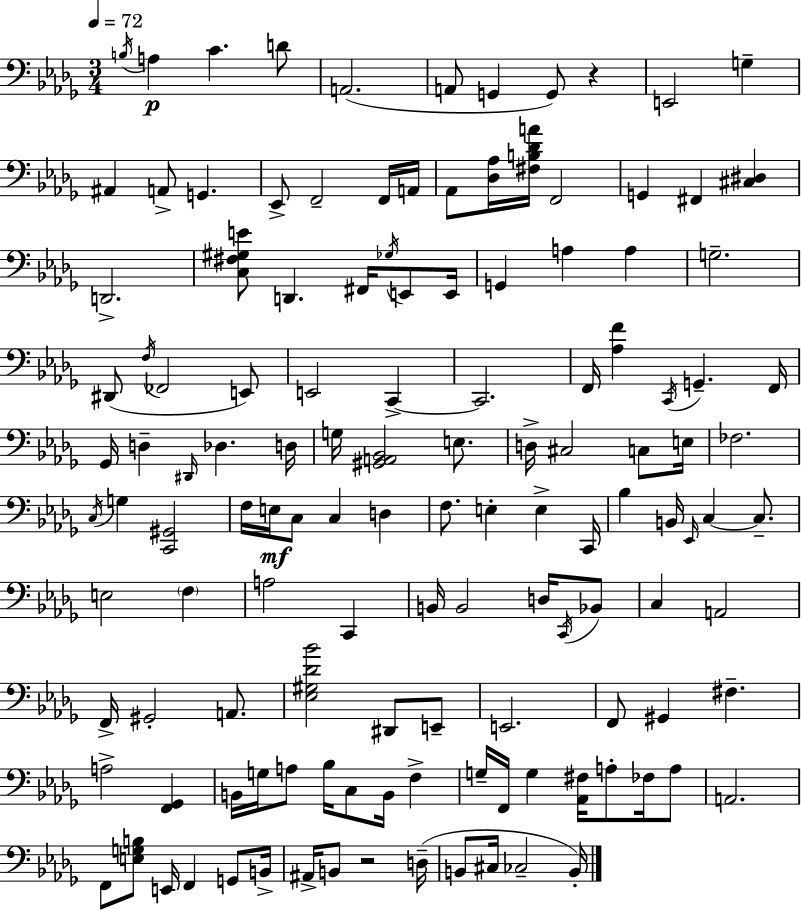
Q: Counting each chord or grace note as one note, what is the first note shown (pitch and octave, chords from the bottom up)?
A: B3